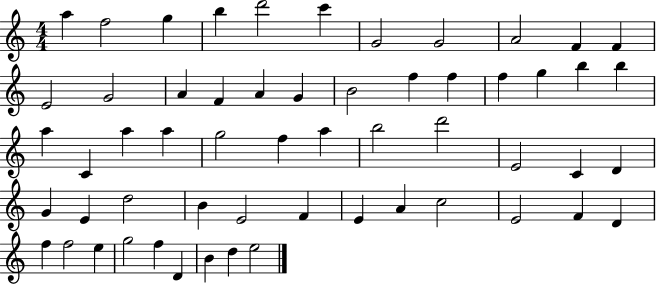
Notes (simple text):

A5/q F5/h G5/q B5/q D6/h C6/q G4/h G4/h A4/h F4/q F4/q E4/h G4/h A4/q F4/q A4/q G4/q B4/h F5/q F5/q F5/q G5/q B5/q B5/q A5/q C4/q A5/q A5/q G5/h F5/q A5/q B5/h D6/h E4/h C4/q D4/q G4/q E4/q D5/h B4/q E4/h F4/q E4/q A4/q C5/h E4/h F4/q D4/q F5/q F5/h E5/q G5/h F5/q D4/q B4/q D5/q E5/h